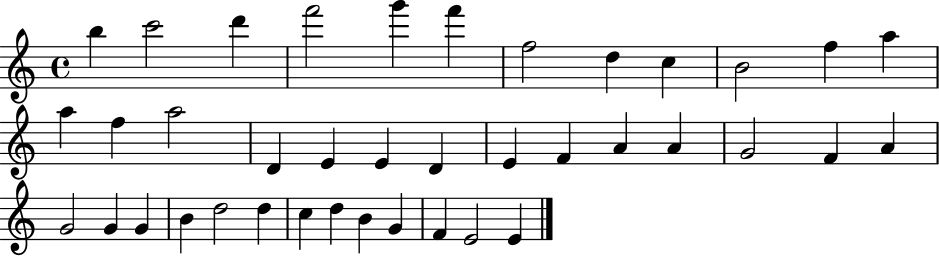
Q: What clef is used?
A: treble